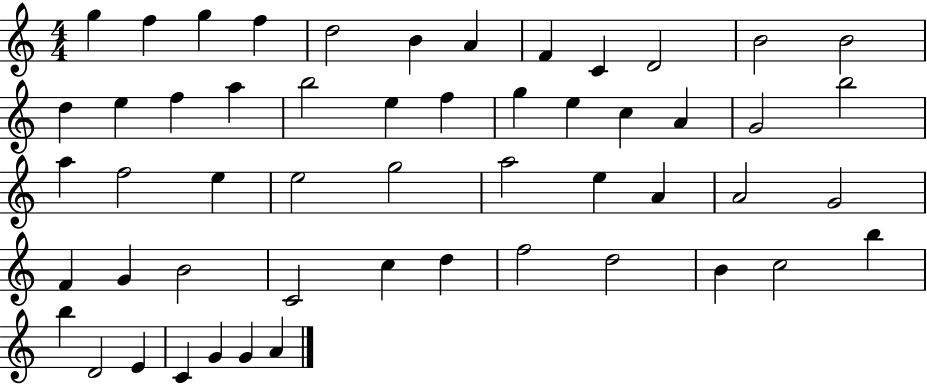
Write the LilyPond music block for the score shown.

{
  \clef treble
  \numericTimeSignature
  \time 4/4
  \key c \major
  g''4 f''4 g''4 f''4 | d''2 b'4 a'4 | f'4 c'4 d'2 | b'2 b'2 | \break d''4 e''4 f''4 a''4 | b''2 e''4 f''4 | g''4 e''4 c''4 a'4 | g'2 b''2 | \break a''4 f''2 e''4 | e''2 g''2 | a''2 e''4 a'4 | a'2 g'2 | \break f'4 g'4 b'2 | c'2 c''4 d''4 | f''2 d''2 | b'4 c''2 b''4 | \break b''4 d'2 e'4 | c'4 g'4 g'4 a'4 | \bar "|."
}